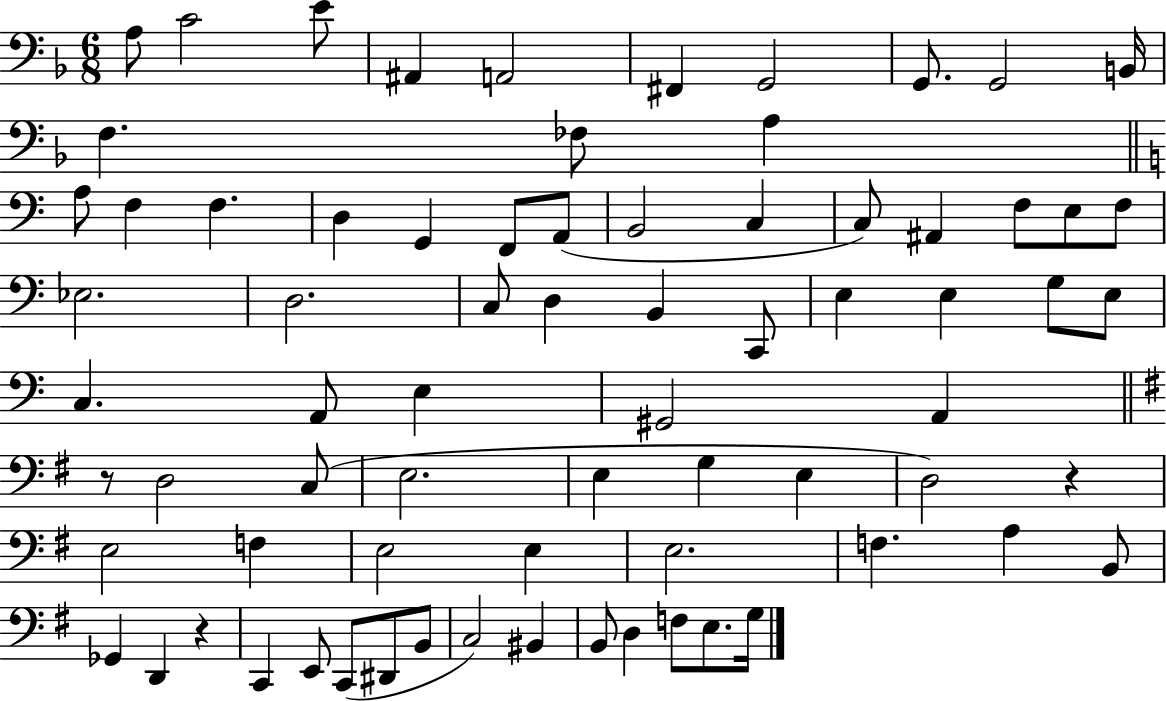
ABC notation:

X:1
T:
M:6/8
L:1/8
K:F clef=bass
A, C4 E | ^A,,2 =A,,4 | ^F,,2 G,,4 | G,,3/2 G,,4 =B,,/2 |
F,3 _F, A,2 ||
K:C clef=bass
A, F,2 F,3 | D,2 G,,2 F,, (A,, | B,,4 C,2 | C,) ^A,,2 F, E, F, |
_E,6 | D,6 | C, D,2 B,,2 C,, | E,2 E,2 G, E, |
C,3 A,, E,2 | ^G,,4 A,,2 ||
K:G clef=bass
z D,4 (C, | E,6 | E,2 G,2 E,2 | D,4) z2 |
E,4 =F,2 | E,4 E,2 | E,6 | =F,3 A,2 B,, |
_G,,2 D,,2 z2 | C,,2 E,, (C,, ^D,, B,, | C,4) ^B,,2 | B,, D,2 =F, E,3/2 G,/2 |]